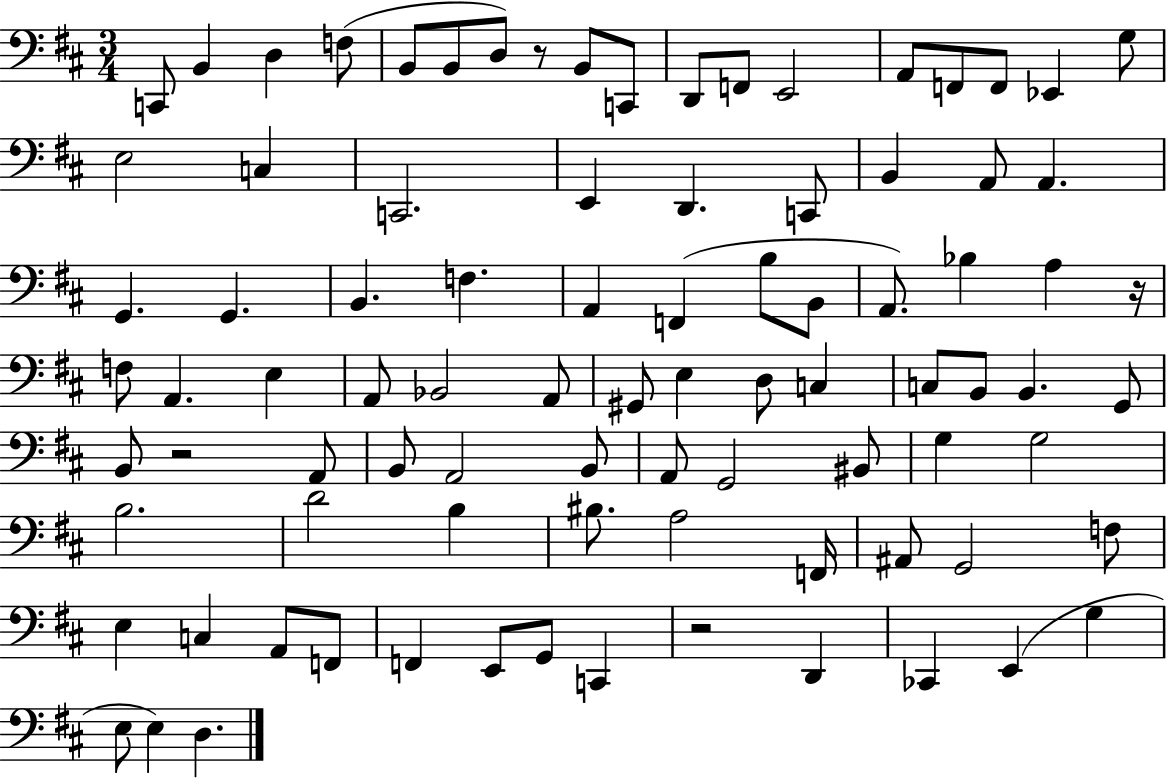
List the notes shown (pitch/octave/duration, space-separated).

C2/e B2/q D3/q F3/e B2/e B2/e D3/e R/e B2/e C2/e D2/e F2/e E2/h A2/e F2/e F2/e Eb2/q G3/e E3/h C3/q C2/h. E2/q D2/q. C2/e B2/q A2/e A2/q. G2/q. G2/q. B2/q. F3/q. A2/q F2/q B3/e B2/e A2/e. Bb3/q A3/q R/s F3/e A2/q. E3/q A2/e Bb2/h A2/e G#2/e E3/q D3/e C3/q C3/e B2/e B2/q. G2/e B2/e R/h A2/e B2/e A2/h B2/e A2/e G2/h B#2/e G3/q G3/h B3/h. D4/h B3/q B#3/e. A3/h F2/s A#2/e G2/h F3/e E3/q C3/q A2/e F2/e F2/q E2/e G2/e C2/q R/h D2/q Cb2/q E2/q G3/q E3/e E3/q D3/q.